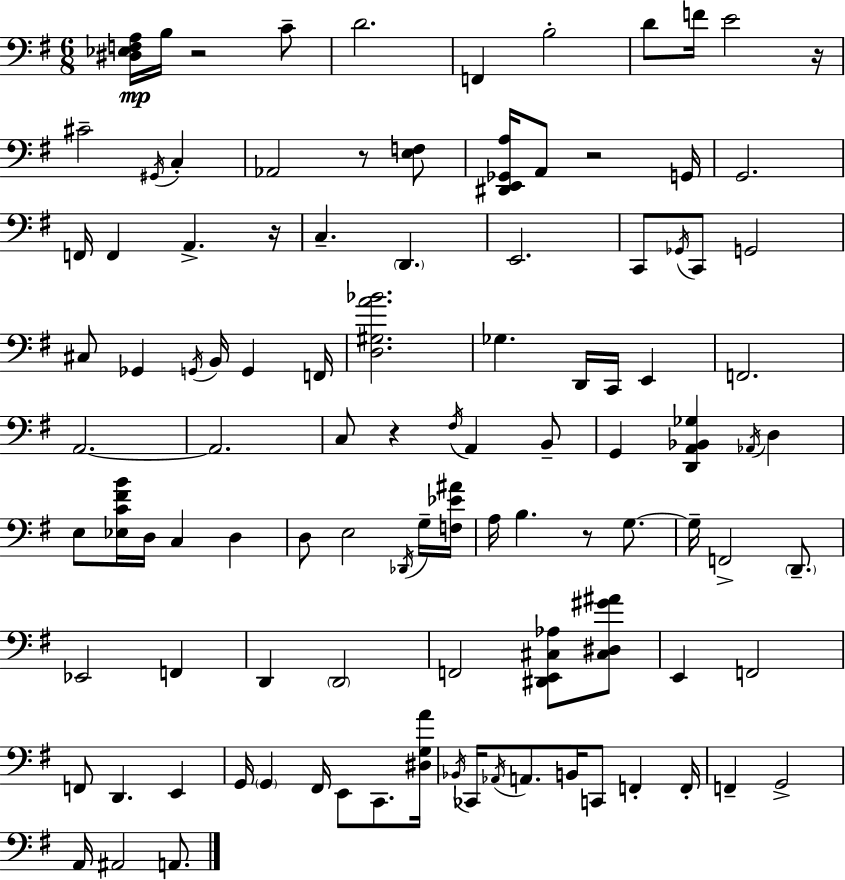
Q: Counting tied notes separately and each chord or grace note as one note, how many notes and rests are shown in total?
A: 104